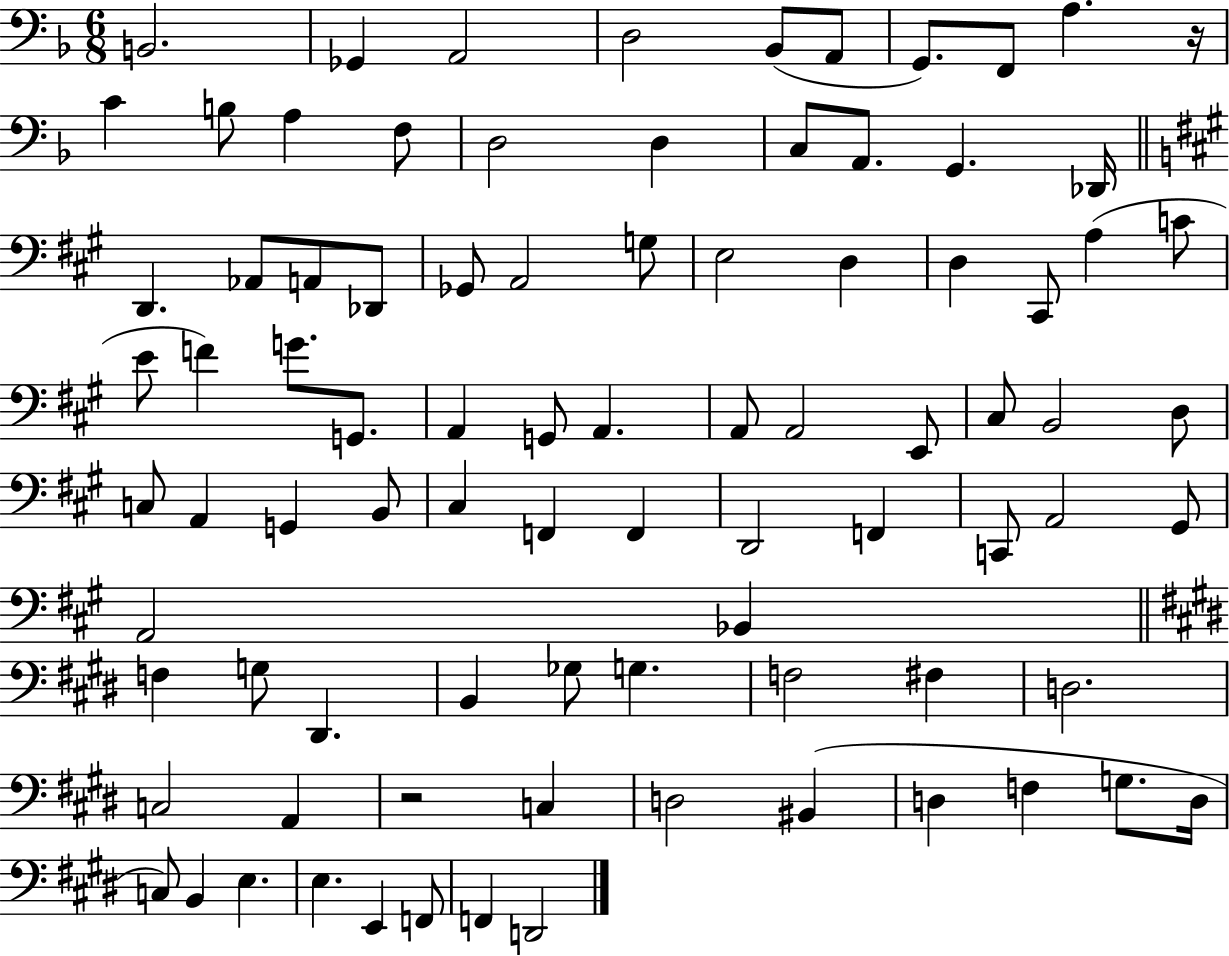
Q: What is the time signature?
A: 6/8